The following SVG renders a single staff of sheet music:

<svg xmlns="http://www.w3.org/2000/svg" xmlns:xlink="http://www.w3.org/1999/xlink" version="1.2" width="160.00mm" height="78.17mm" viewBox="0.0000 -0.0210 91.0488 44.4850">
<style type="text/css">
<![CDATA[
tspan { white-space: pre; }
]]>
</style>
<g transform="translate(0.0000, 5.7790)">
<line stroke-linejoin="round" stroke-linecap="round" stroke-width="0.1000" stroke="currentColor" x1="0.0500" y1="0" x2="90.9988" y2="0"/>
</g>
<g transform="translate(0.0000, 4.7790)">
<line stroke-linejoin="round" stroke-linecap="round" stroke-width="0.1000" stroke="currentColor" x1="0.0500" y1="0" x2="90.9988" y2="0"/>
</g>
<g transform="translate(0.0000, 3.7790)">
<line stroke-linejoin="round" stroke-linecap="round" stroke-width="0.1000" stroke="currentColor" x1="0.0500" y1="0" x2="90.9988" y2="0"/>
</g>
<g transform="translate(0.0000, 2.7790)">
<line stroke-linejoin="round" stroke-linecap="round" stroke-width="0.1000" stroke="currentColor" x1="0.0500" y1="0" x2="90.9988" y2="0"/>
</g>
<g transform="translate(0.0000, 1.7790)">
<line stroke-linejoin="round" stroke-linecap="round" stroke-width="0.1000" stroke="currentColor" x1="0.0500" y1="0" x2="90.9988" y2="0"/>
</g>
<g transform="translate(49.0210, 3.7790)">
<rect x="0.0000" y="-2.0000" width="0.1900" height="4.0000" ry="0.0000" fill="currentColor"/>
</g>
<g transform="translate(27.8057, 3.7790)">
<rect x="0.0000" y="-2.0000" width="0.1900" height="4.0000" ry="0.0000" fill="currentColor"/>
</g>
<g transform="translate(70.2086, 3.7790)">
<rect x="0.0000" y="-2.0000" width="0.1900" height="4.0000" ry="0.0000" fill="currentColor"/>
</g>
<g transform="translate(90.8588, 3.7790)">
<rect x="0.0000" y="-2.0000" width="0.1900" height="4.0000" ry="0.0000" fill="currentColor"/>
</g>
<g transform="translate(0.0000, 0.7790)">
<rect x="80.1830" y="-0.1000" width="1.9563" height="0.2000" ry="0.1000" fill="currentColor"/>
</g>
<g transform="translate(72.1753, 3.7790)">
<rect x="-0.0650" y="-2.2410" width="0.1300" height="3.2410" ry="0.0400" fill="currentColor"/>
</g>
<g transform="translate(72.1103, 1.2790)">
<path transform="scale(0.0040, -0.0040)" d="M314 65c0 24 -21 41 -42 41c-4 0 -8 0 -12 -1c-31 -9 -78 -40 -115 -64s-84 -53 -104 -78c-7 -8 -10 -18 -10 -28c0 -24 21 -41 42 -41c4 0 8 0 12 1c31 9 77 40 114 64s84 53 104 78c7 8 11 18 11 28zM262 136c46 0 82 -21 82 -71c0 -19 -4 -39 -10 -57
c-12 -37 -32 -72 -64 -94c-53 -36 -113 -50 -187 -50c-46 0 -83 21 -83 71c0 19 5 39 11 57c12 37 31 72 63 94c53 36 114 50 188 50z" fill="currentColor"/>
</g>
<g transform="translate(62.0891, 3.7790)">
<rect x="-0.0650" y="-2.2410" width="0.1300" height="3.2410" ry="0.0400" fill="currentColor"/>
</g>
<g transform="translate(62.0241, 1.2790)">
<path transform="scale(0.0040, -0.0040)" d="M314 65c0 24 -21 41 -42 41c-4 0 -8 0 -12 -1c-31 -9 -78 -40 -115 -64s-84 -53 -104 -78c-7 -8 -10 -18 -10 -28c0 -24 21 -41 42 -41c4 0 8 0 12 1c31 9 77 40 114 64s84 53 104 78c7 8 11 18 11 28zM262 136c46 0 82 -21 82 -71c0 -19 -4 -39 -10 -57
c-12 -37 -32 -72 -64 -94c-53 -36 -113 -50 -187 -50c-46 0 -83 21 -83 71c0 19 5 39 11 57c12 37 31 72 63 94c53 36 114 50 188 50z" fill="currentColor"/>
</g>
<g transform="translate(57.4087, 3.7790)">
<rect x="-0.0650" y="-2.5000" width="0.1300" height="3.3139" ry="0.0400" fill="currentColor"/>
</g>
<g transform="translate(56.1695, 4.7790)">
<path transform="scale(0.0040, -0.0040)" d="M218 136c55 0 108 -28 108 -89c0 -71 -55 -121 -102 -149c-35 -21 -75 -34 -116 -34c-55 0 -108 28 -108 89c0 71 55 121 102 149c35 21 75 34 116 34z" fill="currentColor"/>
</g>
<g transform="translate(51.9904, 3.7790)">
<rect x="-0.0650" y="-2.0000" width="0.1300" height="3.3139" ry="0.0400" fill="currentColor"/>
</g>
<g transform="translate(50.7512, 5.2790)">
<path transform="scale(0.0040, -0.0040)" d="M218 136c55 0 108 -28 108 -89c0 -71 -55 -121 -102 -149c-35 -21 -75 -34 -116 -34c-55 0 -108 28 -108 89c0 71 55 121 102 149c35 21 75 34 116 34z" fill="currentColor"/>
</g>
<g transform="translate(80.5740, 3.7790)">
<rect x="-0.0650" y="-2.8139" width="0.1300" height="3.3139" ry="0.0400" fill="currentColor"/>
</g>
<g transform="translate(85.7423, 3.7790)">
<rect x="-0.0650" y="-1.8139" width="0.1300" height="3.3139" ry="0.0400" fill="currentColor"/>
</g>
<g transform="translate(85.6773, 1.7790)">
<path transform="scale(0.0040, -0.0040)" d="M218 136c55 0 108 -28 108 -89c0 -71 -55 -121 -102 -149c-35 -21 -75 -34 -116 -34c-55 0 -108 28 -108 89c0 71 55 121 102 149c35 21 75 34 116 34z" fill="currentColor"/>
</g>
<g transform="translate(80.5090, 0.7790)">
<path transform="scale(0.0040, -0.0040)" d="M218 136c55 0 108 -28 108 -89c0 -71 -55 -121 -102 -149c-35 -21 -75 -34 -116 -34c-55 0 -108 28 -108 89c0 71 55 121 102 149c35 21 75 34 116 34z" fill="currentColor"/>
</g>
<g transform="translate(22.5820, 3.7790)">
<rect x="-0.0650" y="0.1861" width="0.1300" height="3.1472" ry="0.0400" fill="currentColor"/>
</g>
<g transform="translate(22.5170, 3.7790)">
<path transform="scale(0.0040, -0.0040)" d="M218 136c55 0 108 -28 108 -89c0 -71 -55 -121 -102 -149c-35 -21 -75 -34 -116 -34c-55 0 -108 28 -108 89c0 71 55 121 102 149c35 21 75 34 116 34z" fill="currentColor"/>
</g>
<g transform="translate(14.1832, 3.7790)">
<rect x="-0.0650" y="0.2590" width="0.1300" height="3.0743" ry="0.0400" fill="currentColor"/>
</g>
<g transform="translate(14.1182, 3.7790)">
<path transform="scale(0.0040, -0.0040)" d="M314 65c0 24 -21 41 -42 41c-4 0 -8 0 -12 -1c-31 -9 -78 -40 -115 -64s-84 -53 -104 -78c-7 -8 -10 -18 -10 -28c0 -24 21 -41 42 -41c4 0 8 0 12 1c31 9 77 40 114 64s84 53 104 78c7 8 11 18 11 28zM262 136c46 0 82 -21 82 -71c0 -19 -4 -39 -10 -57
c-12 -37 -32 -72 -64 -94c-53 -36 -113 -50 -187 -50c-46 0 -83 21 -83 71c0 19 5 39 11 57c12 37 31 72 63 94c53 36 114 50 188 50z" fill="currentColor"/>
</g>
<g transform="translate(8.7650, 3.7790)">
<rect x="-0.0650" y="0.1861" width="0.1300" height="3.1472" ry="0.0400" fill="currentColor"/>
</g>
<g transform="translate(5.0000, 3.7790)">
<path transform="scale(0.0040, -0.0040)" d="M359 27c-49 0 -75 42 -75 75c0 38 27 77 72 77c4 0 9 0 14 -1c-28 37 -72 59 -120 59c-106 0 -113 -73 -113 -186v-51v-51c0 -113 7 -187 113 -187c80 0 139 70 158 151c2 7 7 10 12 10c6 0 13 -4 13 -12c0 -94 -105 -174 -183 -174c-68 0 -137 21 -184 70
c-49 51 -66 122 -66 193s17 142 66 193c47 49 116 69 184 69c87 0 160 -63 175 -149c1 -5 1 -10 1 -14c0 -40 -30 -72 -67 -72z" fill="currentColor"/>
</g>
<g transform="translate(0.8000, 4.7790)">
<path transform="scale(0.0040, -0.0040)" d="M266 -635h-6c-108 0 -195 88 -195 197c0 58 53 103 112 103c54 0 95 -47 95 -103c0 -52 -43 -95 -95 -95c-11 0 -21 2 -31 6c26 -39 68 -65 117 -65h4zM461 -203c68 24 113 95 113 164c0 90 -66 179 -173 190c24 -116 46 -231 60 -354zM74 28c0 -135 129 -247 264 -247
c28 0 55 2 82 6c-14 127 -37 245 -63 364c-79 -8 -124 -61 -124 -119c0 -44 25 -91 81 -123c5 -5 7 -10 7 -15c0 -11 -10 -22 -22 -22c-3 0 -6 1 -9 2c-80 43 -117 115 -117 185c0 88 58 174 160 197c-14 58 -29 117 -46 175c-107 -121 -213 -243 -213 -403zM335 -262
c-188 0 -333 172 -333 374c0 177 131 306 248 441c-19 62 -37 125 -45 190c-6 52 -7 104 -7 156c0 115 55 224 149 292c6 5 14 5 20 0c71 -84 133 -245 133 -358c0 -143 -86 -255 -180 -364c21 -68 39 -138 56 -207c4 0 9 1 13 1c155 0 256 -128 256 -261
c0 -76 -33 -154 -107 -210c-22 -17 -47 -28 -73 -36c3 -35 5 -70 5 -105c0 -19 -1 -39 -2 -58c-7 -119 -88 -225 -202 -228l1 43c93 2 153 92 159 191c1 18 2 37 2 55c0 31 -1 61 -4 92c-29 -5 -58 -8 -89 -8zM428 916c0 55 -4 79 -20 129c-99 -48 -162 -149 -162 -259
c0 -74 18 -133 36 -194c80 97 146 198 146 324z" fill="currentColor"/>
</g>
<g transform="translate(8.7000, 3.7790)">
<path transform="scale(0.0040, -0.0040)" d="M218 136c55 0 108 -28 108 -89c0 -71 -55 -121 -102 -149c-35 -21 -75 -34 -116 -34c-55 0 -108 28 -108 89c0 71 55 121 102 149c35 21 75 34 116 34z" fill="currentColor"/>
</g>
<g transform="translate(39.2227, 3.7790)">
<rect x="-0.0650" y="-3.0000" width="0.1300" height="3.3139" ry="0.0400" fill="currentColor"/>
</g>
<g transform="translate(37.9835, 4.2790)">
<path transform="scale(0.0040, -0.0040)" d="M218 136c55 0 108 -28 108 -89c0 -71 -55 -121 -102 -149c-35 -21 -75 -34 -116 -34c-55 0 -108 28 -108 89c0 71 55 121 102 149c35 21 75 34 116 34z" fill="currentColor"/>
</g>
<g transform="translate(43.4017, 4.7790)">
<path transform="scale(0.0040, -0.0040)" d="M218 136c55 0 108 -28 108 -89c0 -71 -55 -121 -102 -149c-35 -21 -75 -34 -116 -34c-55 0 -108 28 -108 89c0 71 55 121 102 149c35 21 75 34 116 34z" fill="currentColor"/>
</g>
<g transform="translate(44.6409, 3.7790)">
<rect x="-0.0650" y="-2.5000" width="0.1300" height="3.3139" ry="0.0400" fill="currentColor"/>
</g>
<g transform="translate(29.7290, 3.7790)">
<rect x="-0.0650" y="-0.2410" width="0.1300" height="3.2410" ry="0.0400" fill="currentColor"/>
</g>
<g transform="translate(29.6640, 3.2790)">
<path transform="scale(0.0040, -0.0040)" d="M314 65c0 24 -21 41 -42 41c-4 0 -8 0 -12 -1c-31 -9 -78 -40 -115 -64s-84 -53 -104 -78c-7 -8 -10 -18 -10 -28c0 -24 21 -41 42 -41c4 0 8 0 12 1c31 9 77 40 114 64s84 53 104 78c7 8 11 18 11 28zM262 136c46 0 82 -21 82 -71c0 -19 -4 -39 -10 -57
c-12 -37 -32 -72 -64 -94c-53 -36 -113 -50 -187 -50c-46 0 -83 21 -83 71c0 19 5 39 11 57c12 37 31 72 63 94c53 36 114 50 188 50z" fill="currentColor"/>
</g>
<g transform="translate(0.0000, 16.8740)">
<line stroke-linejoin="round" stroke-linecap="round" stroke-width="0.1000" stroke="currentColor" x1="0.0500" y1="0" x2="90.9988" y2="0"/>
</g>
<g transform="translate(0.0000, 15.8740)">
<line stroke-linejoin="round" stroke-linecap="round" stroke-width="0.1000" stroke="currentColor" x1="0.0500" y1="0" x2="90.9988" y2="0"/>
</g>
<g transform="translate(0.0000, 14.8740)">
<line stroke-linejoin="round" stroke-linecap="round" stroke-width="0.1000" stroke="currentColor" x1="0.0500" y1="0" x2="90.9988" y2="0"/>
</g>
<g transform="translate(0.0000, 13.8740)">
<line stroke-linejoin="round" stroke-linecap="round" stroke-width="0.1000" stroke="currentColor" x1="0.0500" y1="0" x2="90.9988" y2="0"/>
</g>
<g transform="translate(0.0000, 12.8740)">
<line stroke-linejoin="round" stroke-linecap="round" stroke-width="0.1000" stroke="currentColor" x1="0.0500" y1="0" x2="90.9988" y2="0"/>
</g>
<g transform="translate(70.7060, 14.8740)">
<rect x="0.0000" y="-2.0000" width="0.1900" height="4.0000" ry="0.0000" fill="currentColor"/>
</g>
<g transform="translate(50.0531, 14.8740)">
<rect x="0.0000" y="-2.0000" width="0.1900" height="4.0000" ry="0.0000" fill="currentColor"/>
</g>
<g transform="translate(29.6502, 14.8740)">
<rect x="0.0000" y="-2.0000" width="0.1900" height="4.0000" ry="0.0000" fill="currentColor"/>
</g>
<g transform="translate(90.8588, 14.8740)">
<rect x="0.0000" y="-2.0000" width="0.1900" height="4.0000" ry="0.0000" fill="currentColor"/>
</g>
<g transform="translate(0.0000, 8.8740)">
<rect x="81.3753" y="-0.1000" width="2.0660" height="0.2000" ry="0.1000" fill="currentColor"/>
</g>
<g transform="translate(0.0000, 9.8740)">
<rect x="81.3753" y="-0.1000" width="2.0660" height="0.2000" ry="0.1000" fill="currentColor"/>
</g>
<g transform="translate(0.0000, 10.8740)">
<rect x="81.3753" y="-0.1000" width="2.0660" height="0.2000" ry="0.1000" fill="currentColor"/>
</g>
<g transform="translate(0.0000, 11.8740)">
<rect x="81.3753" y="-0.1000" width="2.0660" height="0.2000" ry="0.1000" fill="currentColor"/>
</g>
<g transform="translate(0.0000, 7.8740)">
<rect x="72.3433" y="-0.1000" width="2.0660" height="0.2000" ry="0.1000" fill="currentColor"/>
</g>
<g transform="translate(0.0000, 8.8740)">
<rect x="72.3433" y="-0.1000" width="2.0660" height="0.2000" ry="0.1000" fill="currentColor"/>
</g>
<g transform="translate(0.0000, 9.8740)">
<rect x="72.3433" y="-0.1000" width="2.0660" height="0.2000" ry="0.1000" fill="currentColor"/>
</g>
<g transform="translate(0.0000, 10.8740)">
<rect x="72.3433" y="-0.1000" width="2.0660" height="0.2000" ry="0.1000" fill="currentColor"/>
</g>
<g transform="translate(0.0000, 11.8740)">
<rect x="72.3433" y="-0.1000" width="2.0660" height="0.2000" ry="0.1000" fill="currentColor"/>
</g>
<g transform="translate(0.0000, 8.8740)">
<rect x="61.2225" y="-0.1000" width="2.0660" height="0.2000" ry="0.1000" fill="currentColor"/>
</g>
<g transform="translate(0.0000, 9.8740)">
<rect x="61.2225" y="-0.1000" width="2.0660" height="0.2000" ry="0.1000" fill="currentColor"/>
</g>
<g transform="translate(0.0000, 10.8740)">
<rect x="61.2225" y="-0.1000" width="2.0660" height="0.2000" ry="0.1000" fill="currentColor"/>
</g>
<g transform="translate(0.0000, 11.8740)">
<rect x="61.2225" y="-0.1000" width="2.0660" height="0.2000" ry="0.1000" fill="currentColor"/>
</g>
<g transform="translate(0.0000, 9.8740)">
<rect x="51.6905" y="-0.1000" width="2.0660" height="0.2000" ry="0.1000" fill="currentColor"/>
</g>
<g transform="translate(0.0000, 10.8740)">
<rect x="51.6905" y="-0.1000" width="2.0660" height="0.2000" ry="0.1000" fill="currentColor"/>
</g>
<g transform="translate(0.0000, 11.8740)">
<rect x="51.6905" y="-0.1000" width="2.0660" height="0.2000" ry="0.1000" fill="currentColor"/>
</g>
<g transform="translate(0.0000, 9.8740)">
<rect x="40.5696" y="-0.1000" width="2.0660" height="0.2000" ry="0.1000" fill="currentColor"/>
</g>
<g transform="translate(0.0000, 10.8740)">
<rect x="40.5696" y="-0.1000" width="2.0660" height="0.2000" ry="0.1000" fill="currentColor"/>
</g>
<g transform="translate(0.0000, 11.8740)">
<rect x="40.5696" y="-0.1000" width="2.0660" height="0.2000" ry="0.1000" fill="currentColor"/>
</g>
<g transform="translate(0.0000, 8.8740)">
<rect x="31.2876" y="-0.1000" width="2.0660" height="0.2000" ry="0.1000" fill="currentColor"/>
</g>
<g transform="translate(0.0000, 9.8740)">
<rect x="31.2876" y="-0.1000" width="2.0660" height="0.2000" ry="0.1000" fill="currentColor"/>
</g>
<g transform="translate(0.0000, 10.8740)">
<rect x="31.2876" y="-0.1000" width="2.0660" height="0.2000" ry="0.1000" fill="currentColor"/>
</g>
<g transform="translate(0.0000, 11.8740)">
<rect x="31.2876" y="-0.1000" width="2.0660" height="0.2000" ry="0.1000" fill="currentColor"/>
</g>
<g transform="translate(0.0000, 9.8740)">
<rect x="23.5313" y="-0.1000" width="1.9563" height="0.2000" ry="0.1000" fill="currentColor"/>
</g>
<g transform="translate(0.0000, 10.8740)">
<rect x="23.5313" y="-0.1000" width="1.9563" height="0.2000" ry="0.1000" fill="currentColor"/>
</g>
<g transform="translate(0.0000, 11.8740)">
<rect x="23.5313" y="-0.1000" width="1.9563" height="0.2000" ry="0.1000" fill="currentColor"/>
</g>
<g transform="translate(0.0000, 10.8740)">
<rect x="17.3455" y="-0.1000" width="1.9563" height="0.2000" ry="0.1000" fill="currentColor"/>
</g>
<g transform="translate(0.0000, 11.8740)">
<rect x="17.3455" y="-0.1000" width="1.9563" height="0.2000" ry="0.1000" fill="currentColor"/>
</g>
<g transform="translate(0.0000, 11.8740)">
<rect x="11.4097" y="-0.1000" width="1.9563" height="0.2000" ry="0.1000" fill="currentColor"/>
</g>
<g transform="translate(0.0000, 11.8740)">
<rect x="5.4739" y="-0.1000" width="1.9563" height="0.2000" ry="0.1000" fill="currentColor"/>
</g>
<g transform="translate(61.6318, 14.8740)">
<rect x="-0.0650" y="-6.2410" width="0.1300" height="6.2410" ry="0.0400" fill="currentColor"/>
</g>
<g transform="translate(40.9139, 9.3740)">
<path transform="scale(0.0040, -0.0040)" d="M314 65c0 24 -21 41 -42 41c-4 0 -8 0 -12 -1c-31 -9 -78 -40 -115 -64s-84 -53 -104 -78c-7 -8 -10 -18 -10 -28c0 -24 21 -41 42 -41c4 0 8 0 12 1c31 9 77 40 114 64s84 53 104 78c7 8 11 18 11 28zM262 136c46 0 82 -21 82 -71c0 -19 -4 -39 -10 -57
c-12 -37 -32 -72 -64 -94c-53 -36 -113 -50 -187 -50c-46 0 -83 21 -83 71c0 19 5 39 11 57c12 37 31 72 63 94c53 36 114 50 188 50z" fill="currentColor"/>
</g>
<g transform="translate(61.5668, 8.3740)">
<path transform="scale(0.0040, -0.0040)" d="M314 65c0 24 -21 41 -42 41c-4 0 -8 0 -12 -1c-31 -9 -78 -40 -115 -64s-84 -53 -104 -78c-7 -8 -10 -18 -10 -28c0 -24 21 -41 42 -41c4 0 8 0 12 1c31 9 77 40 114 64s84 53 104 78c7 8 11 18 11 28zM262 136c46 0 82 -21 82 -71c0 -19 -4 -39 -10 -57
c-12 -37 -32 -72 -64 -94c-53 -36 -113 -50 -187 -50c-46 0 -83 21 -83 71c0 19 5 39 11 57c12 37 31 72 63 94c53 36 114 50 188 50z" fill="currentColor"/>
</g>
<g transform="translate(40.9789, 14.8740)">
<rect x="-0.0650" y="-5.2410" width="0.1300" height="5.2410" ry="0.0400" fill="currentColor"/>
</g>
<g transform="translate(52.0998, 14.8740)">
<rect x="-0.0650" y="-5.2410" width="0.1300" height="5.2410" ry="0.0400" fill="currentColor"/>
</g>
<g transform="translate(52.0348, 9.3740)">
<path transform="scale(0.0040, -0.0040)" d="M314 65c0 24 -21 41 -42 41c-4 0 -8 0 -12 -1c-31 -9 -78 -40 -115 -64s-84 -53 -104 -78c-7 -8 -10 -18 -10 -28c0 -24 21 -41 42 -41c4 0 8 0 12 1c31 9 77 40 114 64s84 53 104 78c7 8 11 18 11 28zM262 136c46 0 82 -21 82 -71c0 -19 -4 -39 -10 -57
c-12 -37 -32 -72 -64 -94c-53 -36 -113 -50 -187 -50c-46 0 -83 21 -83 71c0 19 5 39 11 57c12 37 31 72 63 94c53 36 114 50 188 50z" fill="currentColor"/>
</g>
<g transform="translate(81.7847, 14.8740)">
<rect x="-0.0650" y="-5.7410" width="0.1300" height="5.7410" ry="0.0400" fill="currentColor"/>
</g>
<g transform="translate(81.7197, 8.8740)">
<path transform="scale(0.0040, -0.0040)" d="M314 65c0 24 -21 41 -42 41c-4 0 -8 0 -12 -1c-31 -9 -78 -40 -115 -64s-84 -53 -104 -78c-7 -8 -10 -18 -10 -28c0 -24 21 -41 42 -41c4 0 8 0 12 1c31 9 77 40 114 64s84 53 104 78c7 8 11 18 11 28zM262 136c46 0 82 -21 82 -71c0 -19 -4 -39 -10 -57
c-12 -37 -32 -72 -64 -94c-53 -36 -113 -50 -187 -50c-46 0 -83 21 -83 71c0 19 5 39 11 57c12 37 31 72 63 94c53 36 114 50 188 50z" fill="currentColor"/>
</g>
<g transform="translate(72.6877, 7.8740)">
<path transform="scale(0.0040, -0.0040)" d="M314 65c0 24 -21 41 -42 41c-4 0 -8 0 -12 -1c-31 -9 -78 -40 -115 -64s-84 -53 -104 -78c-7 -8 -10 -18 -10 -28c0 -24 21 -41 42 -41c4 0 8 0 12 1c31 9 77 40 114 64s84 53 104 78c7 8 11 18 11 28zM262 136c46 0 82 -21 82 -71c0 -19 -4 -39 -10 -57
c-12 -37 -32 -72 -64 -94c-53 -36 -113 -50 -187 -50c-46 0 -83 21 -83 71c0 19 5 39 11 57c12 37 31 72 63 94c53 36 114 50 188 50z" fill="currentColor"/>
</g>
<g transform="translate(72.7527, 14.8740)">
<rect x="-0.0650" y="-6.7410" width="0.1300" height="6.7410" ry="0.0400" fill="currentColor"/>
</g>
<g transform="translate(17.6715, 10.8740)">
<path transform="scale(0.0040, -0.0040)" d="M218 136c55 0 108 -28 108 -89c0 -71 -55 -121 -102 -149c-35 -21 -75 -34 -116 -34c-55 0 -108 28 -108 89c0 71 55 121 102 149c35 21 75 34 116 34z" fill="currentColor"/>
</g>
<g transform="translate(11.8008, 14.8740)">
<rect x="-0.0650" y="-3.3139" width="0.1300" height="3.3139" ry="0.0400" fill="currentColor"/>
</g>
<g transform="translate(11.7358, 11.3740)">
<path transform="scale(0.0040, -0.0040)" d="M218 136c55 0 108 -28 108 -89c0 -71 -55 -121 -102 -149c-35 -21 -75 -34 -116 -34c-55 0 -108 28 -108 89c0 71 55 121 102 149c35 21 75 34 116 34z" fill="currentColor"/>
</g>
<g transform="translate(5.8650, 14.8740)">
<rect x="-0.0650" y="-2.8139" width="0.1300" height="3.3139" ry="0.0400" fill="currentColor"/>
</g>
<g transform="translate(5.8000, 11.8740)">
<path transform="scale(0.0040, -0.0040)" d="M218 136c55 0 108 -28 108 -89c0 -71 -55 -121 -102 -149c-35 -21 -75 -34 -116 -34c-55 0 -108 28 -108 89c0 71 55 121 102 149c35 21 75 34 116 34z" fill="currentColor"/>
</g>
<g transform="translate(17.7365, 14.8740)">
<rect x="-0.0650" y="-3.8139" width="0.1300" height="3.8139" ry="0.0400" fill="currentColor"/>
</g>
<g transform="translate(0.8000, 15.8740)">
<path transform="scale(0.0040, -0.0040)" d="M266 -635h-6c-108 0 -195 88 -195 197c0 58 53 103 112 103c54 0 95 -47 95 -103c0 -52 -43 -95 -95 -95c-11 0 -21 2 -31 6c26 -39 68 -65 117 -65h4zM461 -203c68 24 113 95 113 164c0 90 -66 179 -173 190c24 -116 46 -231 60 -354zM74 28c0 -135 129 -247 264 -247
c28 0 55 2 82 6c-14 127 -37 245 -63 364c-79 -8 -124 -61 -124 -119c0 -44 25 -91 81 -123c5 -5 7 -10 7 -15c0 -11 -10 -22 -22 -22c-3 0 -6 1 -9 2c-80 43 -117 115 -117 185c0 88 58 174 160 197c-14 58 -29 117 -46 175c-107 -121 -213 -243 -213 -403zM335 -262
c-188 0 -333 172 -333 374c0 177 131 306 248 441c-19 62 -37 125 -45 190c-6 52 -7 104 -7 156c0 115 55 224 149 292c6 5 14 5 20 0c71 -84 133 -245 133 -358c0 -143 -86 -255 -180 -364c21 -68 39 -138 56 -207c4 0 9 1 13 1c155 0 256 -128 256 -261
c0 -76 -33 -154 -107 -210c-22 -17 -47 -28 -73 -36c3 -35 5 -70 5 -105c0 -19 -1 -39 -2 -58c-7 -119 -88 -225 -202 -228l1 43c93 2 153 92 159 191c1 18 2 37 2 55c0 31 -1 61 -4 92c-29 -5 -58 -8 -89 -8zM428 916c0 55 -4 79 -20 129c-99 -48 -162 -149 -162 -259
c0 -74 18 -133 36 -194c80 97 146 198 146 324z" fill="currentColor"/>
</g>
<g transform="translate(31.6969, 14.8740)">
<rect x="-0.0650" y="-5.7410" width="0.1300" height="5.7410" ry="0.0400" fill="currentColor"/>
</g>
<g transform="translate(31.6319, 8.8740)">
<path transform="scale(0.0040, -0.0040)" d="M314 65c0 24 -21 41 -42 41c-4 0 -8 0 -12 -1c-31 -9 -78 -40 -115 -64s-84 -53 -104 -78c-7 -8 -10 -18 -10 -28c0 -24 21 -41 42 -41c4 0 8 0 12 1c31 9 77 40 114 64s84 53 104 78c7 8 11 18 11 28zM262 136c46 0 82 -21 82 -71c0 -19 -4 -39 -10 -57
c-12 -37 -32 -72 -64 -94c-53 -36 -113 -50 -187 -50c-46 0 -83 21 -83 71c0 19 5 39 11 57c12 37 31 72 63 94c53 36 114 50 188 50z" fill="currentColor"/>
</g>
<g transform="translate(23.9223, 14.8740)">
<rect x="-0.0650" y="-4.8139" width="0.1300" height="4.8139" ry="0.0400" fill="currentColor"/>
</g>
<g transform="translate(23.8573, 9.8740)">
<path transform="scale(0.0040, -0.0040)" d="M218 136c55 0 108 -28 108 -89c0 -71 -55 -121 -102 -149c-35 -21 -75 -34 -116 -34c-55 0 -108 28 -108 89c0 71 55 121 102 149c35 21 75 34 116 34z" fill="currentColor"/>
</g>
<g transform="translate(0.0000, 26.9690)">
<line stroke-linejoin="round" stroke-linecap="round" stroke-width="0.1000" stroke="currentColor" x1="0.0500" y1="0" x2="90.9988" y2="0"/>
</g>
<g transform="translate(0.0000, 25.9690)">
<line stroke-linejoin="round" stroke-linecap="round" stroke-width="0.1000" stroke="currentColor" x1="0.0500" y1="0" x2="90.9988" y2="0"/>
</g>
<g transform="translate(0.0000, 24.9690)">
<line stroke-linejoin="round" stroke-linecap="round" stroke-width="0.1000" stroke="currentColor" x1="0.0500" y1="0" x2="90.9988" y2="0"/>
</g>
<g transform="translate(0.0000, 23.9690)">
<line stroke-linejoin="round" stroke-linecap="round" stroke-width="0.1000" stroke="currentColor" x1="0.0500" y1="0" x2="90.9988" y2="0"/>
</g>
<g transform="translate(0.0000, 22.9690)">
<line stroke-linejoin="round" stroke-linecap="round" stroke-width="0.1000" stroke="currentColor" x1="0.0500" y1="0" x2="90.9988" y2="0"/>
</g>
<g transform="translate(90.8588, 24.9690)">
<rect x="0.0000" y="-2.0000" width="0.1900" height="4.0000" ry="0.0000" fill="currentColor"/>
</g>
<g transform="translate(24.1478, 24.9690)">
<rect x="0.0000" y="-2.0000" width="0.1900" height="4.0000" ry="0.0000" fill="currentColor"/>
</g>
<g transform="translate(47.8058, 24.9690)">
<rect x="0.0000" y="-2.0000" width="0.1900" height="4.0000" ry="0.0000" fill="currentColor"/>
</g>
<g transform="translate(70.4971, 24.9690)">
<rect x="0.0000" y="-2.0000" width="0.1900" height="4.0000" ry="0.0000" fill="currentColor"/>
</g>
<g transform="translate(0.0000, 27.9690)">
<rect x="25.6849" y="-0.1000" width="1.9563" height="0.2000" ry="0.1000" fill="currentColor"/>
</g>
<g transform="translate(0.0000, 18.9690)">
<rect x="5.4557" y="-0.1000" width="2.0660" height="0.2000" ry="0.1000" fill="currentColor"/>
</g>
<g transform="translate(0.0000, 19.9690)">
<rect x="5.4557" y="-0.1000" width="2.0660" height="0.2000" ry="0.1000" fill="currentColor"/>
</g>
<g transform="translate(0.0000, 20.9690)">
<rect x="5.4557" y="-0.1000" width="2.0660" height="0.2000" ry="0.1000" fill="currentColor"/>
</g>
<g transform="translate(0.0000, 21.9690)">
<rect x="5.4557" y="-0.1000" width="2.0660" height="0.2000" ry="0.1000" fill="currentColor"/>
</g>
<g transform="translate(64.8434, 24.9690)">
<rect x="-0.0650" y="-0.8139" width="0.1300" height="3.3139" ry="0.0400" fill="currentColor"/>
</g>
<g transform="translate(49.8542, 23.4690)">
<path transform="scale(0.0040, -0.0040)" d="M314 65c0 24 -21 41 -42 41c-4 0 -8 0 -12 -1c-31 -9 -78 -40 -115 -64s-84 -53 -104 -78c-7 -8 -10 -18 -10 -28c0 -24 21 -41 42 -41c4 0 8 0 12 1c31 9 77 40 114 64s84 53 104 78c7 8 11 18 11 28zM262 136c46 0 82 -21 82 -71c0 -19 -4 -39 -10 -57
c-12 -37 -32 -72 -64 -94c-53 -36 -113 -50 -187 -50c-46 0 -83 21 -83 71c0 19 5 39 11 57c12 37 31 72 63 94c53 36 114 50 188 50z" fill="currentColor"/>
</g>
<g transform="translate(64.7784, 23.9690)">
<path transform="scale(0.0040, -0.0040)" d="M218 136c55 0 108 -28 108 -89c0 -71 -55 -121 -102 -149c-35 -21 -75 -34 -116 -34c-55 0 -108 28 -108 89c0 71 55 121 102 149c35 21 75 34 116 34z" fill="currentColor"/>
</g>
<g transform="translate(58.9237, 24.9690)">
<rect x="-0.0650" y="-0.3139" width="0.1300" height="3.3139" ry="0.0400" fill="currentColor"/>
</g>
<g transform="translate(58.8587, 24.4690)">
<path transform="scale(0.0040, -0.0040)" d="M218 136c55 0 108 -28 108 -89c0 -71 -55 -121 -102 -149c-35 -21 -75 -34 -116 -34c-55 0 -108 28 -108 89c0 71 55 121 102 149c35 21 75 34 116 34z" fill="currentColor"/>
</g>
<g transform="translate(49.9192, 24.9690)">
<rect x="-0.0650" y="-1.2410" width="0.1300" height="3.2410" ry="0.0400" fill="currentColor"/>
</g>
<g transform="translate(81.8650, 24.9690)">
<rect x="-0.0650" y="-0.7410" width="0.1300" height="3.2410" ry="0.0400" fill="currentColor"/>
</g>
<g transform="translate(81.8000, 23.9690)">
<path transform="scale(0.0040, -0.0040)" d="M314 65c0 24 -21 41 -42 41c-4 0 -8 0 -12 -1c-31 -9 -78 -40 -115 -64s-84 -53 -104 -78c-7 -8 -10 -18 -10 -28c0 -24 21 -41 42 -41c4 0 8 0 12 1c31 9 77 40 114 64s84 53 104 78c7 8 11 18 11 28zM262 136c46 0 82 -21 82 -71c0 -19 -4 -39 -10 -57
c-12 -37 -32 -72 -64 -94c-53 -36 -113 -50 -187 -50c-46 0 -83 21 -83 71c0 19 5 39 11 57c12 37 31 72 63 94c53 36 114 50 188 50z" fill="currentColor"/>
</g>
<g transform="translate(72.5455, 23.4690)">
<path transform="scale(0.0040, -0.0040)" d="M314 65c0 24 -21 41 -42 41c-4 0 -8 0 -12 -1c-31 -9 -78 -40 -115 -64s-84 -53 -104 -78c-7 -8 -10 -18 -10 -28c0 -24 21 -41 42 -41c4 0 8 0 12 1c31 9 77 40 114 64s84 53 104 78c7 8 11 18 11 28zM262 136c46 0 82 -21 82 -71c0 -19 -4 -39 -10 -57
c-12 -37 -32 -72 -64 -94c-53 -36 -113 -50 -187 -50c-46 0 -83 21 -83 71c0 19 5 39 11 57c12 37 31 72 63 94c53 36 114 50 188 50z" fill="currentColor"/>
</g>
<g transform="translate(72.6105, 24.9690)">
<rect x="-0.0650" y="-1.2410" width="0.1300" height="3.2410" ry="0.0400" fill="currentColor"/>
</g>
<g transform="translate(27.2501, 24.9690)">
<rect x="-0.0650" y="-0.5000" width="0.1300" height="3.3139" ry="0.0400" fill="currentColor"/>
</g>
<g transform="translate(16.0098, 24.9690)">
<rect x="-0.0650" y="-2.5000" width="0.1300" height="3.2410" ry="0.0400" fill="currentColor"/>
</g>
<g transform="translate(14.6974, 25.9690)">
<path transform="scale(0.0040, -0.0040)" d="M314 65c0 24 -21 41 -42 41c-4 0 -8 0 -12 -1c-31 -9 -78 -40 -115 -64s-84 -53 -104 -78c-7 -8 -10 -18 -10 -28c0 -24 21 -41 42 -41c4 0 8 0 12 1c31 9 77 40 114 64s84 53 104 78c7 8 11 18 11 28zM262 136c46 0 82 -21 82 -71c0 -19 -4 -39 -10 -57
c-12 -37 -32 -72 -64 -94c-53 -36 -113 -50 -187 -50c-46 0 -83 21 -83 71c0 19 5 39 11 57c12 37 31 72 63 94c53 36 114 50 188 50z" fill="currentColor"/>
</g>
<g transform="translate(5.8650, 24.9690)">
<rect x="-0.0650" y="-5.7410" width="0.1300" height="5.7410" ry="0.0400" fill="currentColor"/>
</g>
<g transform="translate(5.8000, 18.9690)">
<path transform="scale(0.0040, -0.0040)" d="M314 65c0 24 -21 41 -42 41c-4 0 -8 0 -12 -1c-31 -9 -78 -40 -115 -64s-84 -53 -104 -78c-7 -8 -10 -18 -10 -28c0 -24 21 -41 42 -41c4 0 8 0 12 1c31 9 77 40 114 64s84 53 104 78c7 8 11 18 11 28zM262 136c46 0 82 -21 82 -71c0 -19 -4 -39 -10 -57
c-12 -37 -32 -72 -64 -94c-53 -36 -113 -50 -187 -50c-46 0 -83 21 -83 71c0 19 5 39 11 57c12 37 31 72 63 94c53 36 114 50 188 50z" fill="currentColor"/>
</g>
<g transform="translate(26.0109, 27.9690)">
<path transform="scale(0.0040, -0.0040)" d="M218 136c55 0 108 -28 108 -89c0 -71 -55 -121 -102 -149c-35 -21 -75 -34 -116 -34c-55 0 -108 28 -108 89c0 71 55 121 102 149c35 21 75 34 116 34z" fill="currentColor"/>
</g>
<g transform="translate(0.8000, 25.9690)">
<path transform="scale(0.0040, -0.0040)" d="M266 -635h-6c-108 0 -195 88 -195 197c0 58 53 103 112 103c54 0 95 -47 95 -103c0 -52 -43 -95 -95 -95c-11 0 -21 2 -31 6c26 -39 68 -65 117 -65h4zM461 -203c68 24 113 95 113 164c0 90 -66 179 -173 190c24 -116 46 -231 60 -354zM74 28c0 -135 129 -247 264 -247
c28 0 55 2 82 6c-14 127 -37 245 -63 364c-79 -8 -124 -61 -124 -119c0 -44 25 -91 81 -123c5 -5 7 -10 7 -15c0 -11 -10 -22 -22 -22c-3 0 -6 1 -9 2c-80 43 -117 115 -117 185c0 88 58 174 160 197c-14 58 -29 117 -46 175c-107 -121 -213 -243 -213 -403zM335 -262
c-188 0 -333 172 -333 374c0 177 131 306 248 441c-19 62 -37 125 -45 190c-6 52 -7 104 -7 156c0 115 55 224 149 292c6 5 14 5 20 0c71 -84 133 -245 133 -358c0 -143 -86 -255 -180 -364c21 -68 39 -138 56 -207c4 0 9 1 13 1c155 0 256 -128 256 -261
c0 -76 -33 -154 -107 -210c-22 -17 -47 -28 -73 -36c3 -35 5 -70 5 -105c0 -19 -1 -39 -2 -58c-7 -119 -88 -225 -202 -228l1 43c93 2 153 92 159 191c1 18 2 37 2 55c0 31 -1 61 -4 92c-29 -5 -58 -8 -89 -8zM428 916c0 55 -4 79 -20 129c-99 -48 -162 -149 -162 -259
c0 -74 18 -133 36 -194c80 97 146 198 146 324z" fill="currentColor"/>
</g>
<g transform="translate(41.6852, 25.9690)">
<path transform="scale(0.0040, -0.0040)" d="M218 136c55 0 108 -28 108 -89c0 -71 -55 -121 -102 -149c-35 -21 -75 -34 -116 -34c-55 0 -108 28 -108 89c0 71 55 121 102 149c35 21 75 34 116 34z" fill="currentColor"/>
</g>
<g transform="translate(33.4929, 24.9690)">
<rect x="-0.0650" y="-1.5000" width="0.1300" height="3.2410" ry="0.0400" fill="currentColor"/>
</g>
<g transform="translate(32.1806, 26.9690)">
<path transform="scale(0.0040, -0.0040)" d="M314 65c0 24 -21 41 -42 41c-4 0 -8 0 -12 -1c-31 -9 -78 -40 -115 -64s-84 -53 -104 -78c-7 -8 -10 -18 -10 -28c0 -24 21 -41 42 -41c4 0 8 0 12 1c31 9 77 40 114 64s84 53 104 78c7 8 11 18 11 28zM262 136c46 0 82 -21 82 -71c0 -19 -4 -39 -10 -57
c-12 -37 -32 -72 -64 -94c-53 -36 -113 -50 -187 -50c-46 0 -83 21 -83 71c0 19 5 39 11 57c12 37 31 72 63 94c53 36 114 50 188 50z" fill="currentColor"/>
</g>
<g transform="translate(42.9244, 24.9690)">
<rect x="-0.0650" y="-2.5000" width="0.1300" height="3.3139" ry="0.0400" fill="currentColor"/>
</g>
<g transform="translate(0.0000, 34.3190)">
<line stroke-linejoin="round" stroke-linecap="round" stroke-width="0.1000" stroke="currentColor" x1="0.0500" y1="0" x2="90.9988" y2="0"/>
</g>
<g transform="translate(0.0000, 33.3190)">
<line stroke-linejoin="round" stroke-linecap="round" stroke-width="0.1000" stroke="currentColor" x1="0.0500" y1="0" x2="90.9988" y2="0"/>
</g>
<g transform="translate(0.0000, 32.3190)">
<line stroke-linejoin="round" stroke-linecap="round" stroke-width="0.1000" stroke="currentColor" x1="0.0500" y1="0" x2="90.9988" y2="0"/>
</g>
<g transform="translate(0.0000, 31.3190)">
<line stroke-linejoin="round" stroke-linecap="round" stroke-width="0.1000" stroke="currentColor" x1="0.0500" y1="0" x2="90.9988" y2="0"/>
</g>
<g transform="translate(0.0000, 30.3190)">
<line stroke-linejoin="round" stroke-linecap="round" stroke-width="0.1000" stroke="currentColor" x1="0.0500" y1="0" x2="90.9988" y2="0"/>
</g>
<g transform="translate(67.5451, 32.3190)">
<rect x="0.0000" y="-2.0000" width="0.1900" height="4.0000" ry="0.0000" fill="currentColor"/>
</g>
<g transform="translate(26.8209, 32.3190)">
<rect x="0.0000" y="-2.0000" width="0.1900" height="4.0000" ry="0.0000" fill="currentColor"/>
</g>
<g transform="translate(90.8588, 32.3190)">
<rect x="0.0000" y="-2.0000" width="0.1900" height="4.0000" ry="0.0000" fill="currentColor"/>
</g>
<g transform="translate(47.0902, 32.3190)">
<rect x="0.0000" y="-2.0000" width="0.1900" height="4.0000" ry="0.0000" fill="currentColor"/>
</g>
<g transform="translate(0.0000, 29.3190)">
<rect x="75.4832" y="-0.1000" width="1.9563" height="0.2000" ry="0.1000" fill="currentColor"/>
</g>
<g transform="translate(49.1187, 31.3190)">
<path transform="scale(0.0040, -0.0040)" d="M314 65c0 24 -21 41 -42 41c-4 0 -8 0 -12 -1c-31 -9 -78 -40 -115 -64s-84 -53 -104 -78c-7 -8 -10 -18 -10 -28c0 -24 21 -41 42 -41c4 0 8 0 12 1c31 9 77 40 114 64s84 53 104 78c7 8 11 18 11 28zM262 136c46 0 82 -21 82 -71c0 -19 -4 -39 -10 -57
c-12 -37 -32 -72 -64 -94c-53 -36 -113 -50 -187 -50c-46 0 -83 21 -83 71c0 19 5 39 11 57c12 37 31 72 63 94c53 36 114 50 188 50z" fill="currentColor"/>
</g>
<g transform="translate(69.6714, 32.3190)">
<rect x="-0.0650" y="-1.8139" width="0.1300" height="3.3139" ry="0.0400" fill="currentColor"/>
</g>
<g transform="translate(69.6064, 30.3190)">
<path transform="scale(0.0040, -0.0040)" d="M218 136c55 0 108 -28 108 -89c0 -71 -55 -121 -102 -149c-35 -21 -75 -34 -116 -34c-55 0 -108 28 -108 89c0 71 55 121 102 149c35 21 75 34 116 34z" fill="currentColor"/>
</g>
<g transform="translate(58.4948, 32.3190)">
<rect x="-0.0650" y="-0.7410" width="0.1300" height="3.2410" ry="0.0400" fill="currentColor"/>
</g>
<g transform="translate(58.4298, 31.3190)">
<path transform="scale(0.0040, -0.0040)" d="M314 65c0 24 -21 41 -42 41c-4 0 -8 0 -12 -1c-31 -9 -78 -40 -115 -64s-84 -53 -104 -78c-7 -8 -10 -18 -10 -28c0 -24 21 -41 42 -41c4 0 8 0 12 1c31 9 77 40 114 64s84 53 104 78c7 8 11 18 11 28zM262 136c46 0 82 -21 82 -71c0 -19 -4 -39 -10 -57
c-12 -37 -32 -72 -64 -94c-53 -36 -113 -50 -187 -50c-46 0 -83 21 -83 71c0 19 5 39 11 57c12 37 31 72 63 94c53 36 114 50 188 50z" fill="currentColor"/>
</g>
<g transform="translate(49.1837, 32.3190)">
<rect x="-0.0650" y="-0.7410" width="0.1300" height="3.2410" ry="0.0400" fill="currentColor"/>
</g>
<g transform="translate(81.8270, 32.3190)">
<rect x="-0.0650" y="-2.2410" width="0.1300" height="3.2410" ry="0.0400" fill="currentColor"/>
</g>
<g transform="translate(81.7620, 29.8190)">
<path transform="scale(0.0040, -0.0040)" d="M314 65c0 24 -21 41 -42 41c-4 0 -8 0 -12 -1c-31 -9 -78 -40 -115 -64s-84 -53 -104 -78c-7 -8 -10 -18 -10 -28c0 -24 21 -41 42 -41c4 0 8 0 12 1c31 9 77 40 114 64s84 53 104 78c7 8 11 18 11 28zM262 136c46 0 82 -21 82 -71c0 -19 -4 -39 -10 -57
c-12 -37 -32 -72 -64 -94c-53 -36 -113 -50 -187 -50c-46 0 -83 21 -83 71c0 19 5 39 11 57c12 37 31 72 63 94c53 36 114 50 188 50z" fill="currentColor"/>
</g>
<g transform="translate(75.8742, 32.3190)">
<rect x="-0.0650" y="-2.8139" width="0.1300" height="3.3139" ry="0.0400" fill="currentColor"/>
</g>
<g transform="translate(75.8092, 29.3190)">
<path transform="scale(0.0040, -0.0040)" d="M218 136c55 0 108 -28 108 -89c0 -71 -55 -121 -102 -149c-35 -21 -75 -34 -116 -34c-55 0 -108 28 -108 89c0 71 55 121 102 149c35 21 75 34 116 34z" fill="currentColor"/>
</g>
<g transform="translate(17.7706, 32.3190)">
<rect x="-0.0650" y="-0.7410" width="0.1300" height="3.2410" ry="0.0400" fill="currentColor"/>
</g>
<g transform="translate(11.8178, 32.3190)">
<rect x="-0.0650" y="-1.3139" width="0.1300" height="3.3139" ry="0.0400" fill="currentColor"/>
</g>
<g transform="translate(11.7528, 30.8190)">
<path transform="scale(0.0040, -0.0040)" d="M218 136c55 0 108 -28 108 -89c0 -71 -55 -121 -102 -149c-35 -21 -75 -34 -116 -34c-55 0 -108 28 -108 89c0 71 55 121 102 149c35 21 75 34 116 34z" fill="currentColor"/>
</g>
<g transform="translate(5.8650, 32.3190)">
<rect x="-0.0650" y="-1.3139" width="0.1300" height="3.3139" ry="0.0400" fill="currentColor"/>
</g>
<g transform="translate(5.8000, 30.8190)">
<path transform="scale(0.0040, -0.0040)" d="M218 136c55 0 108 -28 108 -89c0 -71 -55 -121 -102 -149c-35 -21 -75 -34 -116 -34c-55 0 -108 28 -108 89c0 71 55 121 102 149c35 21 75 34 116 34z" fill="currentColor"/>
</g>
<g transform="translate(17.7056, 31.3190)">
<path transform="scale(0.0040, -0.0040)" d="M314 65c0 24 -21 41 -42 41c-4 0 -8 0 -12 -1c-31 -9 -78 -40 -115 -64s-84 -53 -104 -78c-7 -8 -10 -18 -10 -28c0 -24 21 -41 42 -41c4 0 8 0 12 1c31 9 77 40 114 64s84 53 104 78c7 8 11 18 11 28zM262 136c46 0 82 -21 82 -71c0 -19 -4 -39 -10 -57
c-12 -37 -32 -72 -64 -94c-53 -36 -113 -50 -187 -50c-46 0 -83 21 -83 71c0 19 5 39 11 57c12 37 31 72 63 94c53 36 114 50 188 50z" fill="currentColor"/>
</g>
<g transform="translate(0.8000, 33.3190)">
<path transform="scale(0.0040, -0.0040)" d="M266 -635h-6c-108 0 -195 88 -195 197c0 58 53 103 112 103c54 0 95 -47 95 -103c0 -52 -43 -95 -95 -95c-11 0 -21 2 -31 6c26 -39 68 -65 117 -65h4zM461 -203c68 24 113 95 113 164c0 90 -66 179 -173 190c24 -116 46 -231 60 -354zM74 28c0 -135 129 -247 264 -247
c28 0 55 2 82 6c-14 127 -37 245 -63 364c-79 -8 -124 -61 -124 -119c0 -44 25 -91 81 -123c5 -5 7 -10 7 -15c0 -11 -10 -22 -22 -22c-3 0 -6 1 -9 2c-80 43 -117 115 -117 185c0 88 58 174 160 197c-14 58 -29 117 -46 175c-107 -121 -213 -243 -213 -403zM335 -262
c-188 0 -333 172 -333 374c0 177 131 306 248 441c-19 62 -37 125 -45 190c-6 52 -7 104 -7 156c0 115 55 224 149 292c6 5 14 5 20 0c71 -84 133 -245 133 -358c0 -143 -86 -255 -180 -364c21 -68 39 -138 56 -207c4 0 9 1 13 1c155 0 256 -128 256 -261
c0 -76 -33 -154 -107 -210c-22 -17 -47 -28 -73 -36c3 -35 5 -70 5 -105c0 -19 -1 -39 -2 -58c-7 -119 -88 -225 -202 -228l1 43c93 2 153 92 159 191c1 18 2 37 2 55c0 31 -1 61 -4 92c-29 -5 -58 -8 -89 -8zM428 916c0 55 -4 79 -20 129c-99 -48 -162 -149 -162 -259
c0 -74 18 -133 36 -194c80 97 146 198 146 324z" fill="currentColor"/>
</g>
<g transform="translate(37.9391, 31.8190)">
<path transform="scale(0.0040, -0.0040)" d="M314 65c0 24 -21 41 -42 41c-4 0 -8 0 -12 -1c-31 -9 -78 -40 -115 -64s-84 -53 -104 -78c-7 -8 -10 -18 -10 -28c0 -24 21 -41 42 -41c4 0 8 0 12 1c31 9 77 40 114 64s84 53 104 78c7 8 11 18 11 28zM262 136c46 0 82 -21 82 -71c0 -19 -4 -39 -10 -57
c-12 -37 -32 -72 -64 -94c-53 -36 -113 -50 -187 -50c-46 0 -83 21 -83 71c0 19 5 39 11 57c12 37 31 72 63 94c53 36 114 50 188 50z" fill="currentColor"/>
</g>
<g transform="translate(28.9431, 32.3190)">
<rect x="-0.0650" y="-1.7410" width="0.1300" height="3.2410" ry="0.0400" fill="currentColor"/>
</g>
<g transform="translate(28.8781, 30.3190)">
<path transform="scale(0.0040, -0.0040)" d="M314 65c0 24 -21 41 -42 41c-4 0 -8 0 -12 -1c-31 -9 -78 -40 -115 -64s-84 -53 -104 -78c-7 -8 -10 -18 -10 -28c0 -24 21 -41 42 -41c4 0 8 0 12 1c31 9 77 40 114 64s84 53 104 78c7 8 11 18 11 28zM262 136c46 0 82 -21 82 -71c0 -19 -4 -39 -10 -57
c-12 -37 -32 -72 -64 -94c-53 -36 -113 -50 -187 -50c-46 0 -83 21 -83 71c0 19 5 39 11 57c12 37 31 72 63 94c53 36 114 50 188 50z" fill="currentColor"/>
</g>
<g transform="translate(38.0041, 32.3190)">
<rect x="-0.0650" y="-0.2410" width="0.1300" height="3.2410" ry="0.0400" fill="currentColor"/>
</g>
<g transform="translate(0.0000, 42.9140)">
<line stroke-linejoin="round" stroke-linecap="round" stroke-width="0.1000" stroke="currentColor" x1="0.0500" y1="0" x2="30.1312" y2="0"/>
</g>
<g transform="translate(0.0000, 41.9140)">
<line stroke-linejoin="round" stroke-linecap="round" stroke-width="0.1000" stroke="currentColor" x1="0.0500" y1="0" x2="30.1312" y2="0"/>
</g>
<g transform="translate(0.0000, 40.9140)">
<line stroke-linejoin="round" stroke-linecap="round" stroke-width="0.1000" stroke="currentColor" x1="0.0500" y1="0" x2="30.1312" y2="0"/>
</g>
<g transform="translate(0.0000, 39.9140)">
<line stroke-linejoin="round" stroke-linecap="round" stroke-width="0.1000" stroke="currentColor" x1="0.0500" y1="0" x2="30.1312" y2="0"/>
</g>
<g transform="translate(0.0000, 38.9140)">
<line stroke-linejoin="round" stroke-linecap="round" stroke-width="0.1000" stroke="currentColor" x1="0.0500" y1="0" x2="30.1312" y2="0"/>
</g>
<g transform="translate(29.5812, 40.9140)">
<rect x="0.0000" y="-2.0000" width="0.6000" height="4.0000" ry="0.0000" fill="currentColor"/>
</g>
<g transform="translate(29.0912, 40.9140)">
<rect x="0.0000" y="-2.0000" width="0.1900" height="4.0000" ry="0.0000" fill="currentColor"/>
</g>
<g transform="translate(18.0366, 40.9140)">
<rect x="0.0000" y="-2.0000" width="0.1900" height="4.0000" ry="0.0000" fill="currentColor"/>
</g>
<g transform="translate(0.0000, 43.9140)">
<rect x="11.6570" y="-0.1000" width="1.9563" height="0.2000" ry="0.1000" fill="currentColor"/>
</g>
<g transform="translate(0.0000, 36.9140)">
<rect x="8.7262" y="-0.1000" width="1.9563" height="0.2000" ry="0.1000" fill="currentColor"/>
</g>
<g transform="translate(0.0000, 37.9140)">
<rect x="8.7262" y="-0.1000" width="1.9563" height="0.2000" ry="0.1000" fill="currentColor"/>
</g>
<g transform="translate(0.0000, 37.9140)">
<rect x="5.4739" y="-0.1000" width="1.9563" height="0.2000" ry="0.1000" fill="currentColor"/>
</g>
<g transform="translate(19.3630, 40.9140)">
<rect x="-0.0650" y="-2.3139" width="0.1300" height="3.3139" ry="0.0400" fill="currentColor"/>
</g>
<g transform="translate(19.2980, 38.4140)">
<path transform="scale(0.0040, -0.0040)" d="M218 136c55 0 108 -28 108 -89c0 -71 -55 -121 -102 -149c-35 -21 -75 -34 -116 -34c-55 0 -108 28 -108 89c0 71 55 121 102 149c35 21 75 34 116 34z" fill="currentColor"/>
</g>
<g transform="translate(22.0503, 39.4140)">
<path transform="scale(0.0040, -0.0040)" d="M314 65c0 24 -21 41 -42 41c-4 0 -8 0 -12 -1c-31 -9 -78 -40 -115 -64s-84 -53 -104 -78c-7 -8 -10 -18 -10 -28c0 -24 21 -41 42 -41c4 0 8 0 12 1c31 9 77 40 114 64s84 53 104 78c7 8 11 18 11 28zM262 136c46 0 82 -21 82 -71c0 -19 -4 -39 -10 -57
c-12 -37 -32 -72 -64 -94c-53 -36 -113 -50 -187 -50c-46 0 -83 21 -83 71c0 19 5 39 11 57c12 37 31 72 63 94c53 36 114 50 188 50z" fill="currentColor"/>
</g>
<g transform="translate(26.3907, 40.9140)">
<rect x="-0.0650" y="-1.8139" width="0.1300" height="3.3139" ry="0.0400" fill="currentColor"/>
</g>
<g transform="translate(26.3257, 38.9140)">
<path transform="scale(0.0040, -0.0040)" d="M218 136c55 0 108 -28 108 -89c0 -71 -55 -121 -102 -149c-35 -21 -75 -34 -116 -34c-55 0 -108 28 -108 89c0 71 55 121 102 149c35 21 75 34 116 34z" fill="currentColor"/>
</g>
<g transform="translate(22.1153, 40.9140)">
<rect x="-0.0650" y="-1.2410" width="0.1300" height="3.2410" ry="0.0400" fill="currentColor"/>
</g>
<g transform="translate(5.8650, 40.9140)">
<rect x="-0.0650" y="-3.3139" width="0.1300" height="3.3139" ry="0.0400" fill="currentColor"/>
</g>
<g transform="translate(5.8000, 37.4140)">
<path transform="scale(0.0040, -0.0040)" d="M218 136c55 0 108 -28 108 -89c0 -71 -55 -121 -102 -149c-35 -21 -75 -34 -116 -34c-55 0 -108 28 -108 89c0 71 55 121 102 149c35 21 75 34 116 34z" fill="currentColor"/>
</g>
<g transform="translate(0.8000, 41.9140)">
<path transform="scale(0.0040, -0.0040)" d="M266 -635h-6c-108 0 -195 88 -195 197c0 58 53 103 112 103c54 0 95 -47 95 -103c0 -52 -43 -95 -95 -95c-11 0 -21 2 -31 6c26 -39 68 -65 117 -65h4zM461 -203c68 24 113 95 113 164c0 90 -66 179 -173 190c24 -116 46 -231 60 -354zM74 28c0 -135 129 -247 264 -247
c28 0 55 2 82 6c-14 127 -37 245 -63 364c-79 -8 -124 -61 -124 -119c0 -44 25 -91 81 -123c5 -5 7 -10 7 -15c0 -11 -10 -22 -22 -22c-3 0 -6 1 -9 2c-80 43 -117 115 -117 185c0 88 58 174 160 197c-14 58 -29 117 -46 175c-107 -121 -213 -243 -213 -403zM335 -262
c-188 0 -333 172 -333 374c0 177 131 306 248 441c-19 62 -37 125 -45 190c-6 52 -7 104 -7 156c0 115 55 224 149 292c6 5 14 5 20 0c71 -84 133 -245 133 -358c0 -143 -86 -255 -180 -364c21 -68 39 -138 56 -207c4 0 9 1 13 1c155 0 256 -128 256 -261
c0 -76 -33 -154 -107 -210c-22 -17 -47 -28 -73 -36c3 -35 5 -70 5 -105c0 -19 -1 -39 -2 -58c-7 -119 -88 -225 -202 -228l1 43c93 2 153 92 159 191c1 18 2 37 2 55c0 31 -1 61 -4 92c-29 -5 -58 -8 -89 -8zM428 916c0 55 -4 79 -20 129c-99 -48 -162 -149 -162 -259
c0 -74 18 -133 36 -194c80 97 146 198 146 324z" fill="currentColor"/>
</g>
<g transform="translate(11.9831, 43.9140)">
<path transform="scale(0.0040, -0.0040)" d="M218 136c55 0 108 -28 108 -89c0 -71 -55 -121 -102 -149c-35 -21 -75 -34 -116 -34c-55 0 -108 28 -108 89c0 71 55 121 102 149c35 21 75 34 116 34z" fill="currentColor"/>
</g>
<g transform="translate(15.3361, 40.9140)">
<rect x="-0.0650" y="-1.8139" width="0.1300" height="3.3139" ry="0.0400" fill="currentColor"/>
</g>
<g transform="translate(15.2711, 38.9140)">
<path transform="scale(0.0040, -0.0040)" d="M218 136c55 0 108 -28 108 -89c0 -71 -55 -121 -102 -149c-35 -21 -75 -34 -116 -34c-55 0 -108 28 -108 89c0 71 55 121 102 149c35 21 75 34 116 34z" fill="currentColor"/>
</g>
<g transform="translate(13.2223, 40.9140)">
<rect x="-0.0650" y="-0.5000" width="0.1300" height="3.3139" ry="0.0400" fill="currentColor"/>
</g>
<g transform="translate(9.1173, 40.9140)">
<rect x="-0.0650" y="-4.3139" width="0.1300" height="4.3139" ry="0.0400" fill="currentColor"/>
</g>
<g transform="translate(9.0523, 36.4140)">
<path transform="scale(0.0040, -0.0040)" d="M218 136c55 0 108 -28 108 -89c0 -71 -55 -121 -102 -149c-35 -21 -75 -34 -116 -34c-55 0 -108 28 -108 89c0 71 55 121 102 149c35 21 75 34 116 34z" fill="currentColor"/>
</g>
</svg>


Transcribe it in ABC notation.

X:1
T:
M:C
L:1/8
K:C
B2 B4 B2 | c4 A2 G2 | F2 G2 g4 | g4 a2 f2 |
a2 b2 c'2 e'2 | g'4 f'4 | f'4 a'4 | b'4 g'4 |
g'4 G4 | C2 E4 G2 | e4 c2 d2 | e4 d4 |
e2 e2 d4 | f4 c4 | d4 d4 | f2 a2 g4 |
b2 d'2 C2 f2 | g2 e4 f2 |]